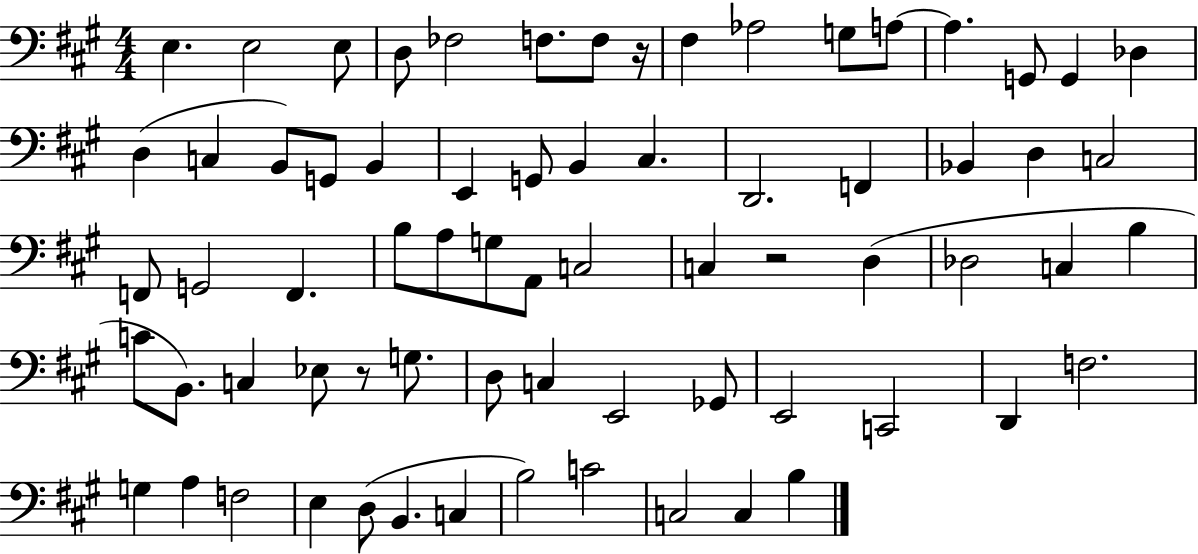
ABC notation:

X:1
T:
M:4/4
L:1/8
K:A clef=bass
E,3 E,4 E, | D, _F,4 =F,3/2 =F, z/2 | F,2 _A,4 =G, =A,- | A,3 =G,, =G,,2 _D,2 |
(D,2 =C,2 B,,) =G,, B,,2 | E,,2 =G,, B,,2 C,3 | D,,6 =F,,2 | _B,,2 D,2 =C,4 |
=F,, =G,,4 =F,,3 | B, A, =G, A,, =C,4 | =C,2 z4 (D,2 | _D,4 =C,2 B,2 |
=C B,,3/2) =C,2 _E, z =G,3/2 | D, =C,2 E,,4 _G,, | E,,4 =C,,4 | D,,2 =F,6 |
=G,2 A,2 =F,4 | E,2 (D, B,,3 =C,2 | B,4) =C4 | =C,4 =C,2 B,2 |]